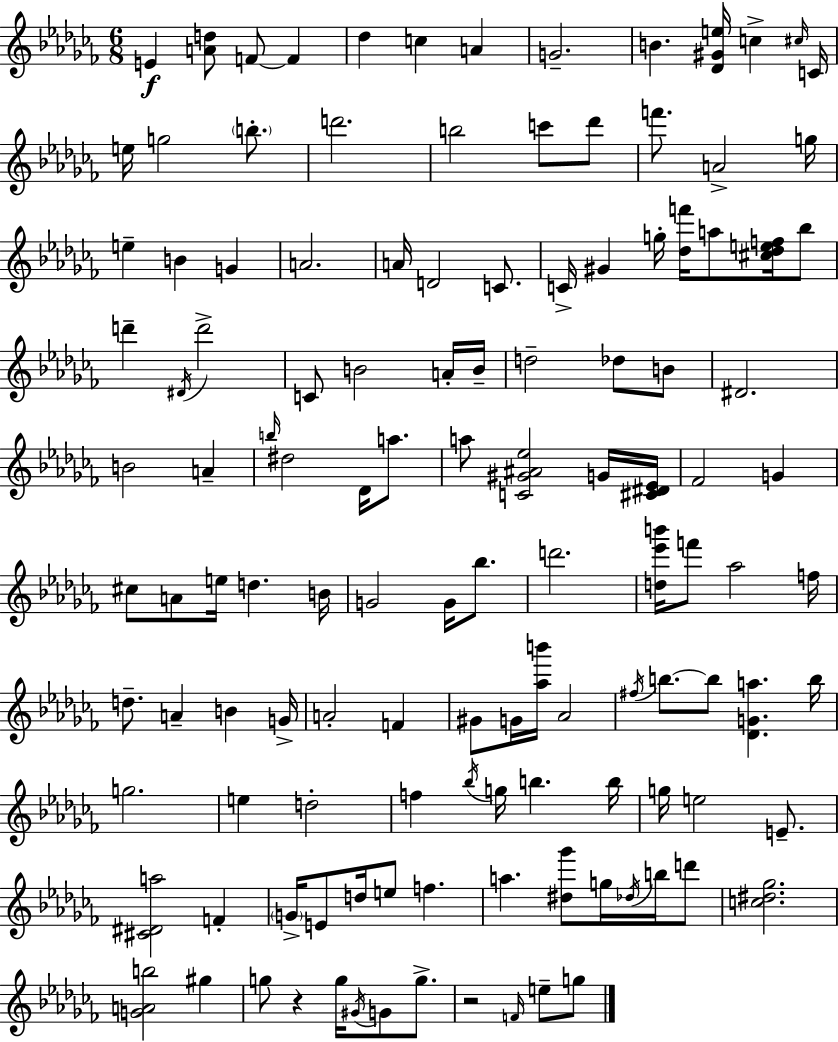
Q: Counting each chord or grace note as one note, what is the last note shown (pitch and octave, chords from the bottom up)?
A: G5